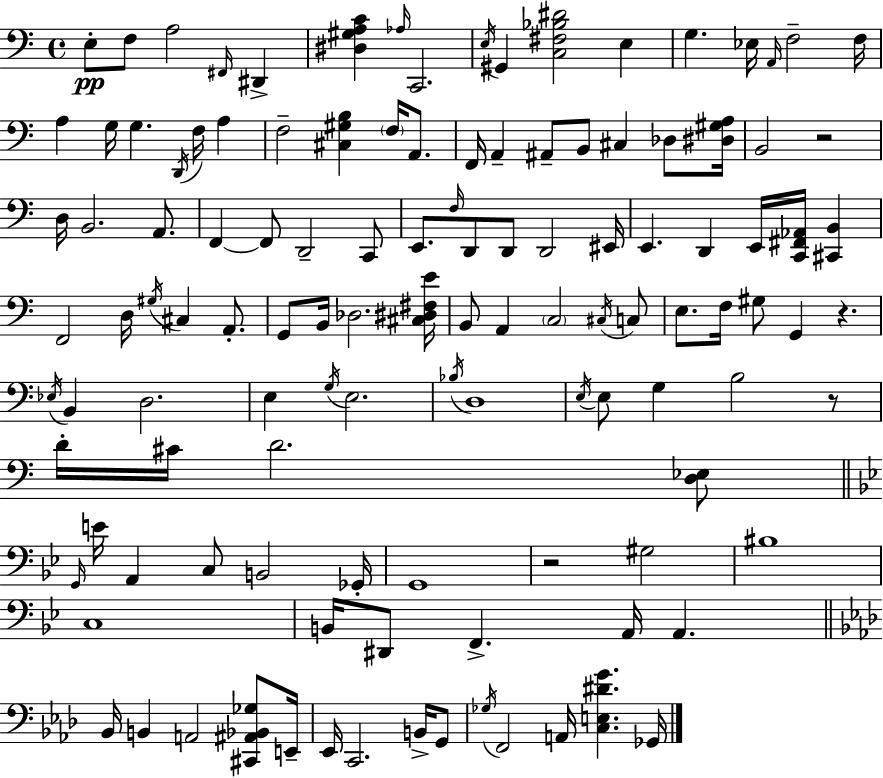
X:1
T:
M:C
L:1/8
K:C clef=bass
!pp!.E, F, A,4 {^F,,/2} !accent!^D,,2 | [^D,^G,A,C]2 {_A,/2} C,,6 | {/E,/2} ^G,,2 [C,^F,_B,^D]4 E,2 | G,3 _E,/2 {A,,/2} !tenuto!F,4 F,/2 |
A,2 G,/2 G,3 {/D,,/2} F,/2 A,2 | !tenuto!F,4 [^C,^G,B,]2 F,/2 A,,3/2 | F,,/2 !tenuto!A,,2 !tenuto!^A,, B,, ^C,2 _D, [^D,^G,=A,]/2 | B,,4 z4 |
D,/2 B,,6 A,,3/2 | F,,2- F,, !tenuto!D,,4 C,, | E,,3/2 {F,/2} D,, D,, D,,4 ^E,,/2 | E,,3 D,,2 E,,/2 [C,,^F,,_A,,]/2 [^C,,B,,]2 |
F,,4 D,/2 {/^G,/2} ^C,2 .A,,3/2 | G,, B,,/2 _D,6 [^C,^D,^F,E]/2 | B,, A,,2 C,4 {/^C,/2} =C, | E,3/2 F,/2 ^G, =G,,2 z3 |
{/_E,/2} B,,2 D,6 | E,2 {/G,/2} E,6 | {/_B,/2} D,8 | {/E,/2} E, G,2 B,4 z |
.D/2 ^C/2 D6 [D,_E,] ||
K:Bb clef=bass
{G,,/2} =E/2 A,,2 C, =B,,4 ._G,,/2 | G,,8 | z4 ^G,4 | ^B,8 |
C,8 | =B,,/2 ^D,, !accent!F,,3 A,,/2 A,,3 ||
K:Ab clef=bass
B,,/2 =B,,2 =A,,4 [^C,,^A,,_B,,_G,] !tenuto!=E,,/2 | E,,/2 C,,6 !accent!=B,,/2 G,, | {/_G,/2} F,,4 =A,,/2 [C,=E,^D=G]3 _G,,/2 |]